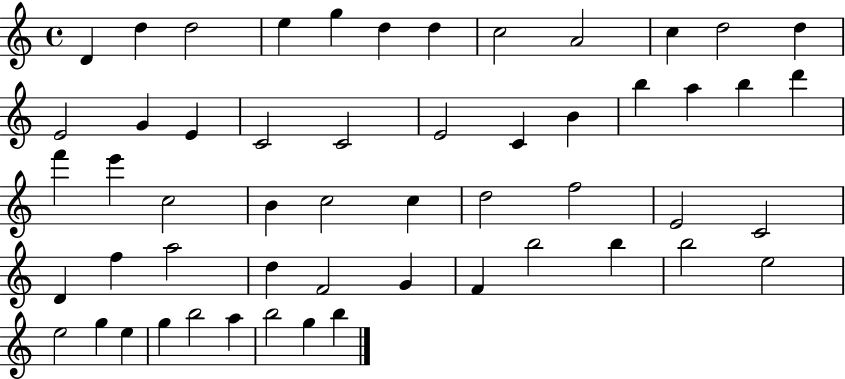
{
  \clef treble
  \time 4/4
  \defaultTimeSignature
  \key c \major
  d'4 d''4 d''2 | e''4 g''4 d''4 d''4 | c''2 a'2 | c''4 d''2 d''4 | \break e'2 g'4 e'4 | c'2 c'2 | e'2 c'4 b'4 | b''4 a''4 b''4 d'''4 | \break f'''4 e'''4 c''2 | b'4 c''2 c''4 | d''2 f''2 | e'2 c'2 | \break d'4 f''4 a''2 | d''4 f'2 g'4 | f'4 b''2 b''4 | b''2 e''2 | \break e''2 g''4 e''4 | g''4 b''2 a''4 | b''2 g''4 b''4 | \bar "|."
}